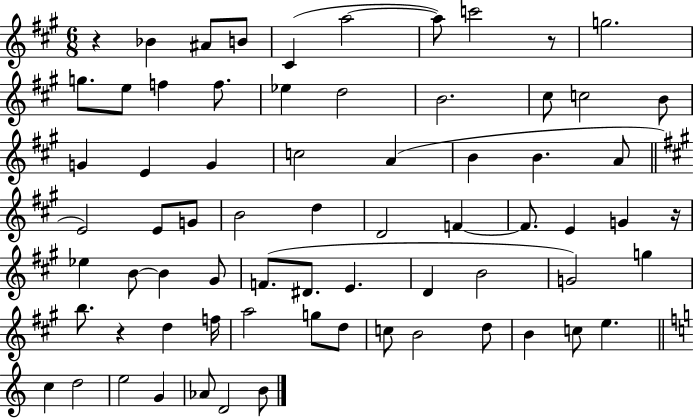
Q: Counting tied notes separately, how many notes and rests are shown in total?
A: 70